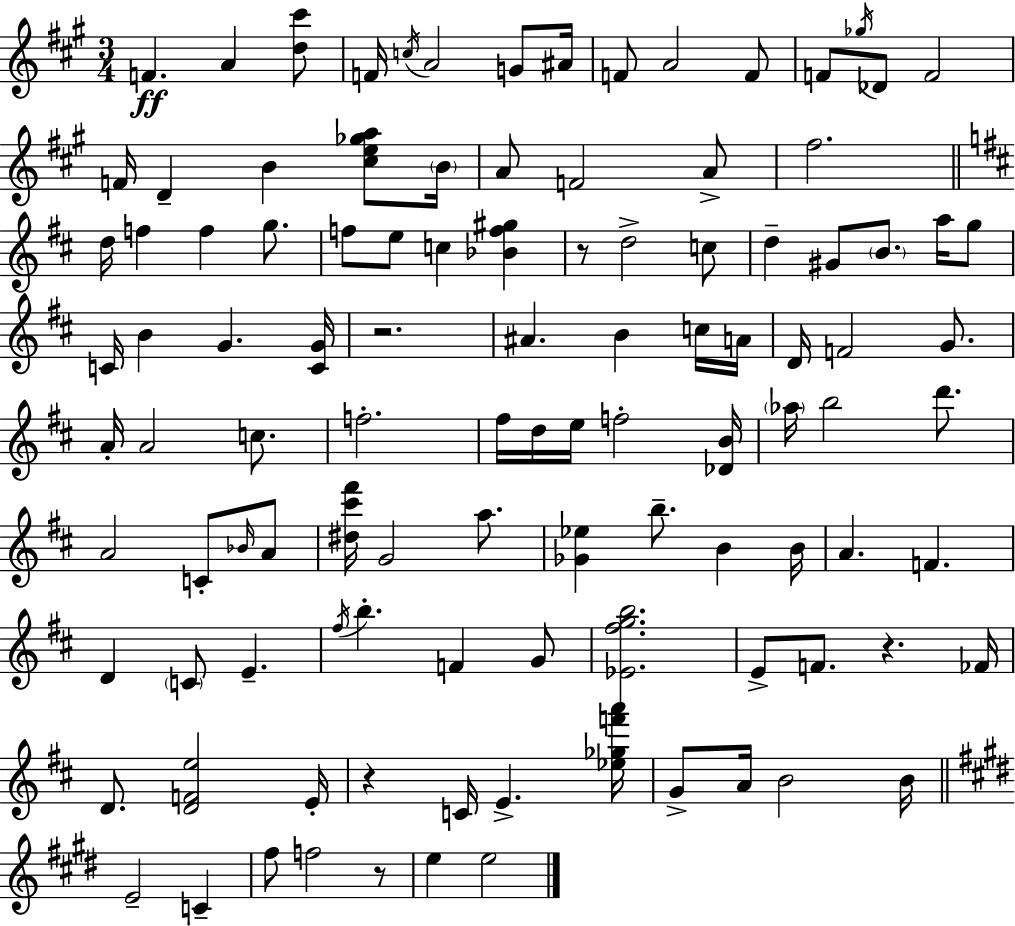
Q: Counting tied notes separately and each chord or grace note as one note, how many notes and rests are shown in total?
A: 107